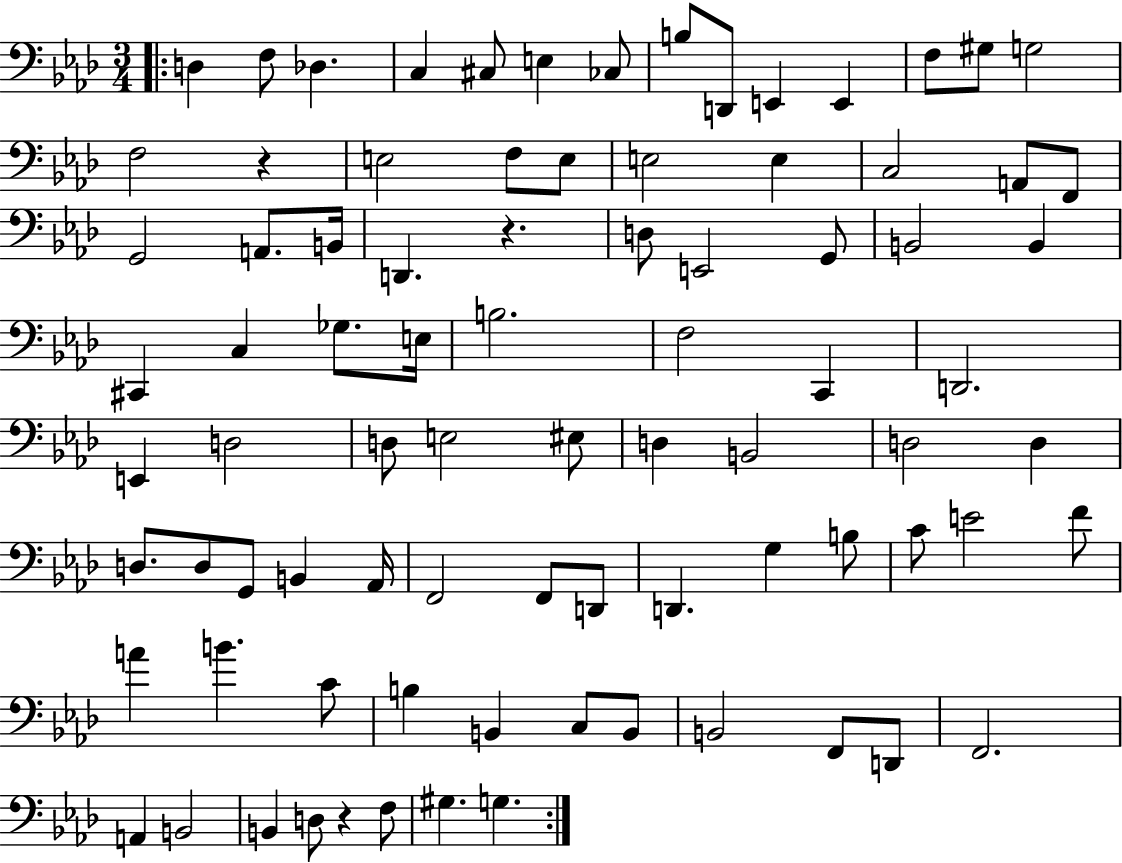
X:1
T:
M:3/4
L:1/8
K:Ab clef=bass
|: =D,2 F, _D,3 | C,2 ^C, =E,2 _C, | =B, =D,, =E,,2 =E,,2 | F, ^G, =G,4 |
F,4 z2 | =E,4 F, =E, | =E,4 =E,2 | C,4 =A,, F,, |
G,,4 =A,,3/2 =B,,/2 | =D,,3 z3 | =D, =E,,4 G,, | =B,,4 =B,,2 |
^C,,2 =C,2 _G,3/2 =E,/2 | =B,6 | F,4 C,,2 | =D,,6 |
=E,,2 =D,4 | =D, =E,4 ^E, | =D,2 =B,,4 | =D,4 =D,2 |
=D,3/2 =D, G,, =B,,2 A,,/2 | F,,4 F,, =D,, | =D,,3 G,2 =B, | C =E4 F |
=A2 =B3 C | =B,2 =B,,2 C, =B,, | =B,,4 F,, =D,, | F,,6 |
=A,,2 =B,,4 | =B,,2 =D, z2 F, | ^G,3 =G,3 :|